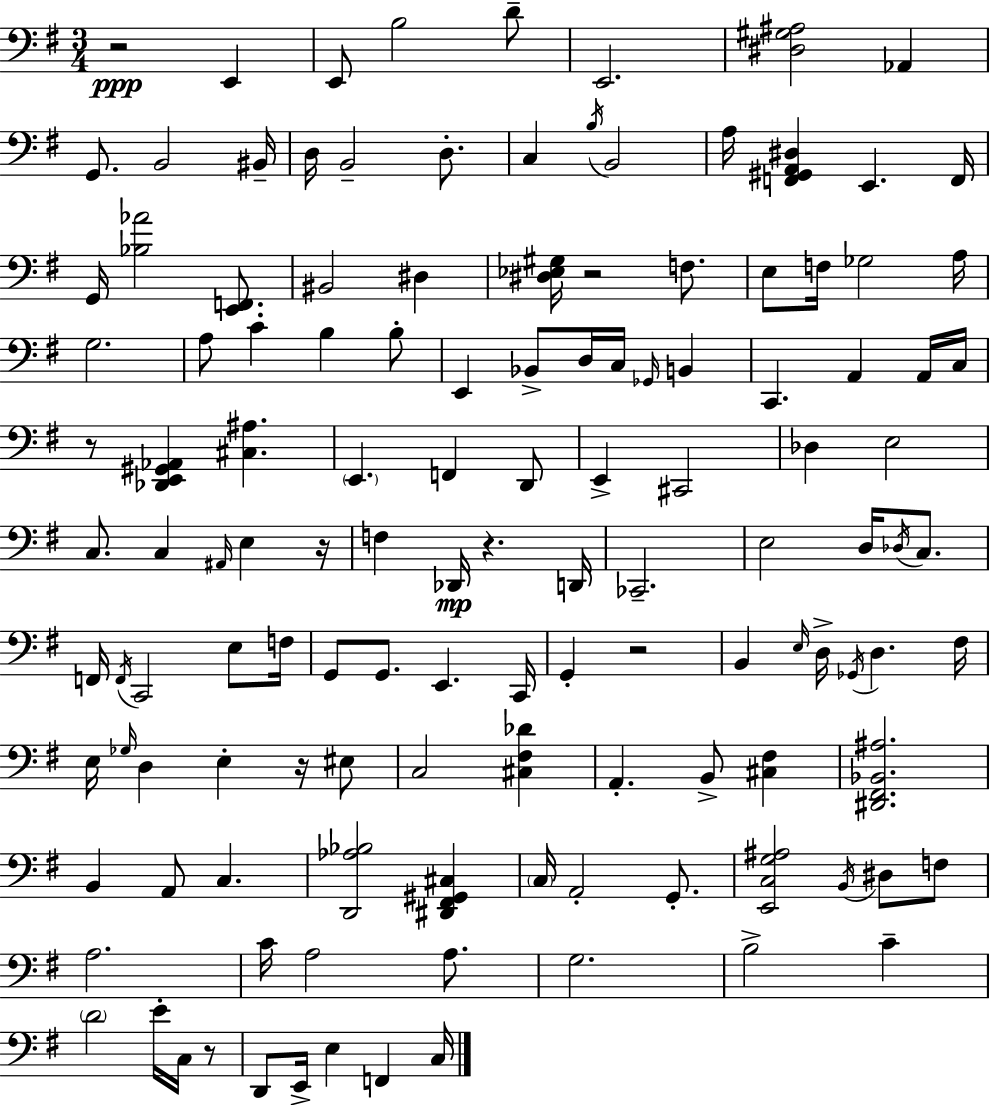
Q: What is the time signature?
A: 3/4